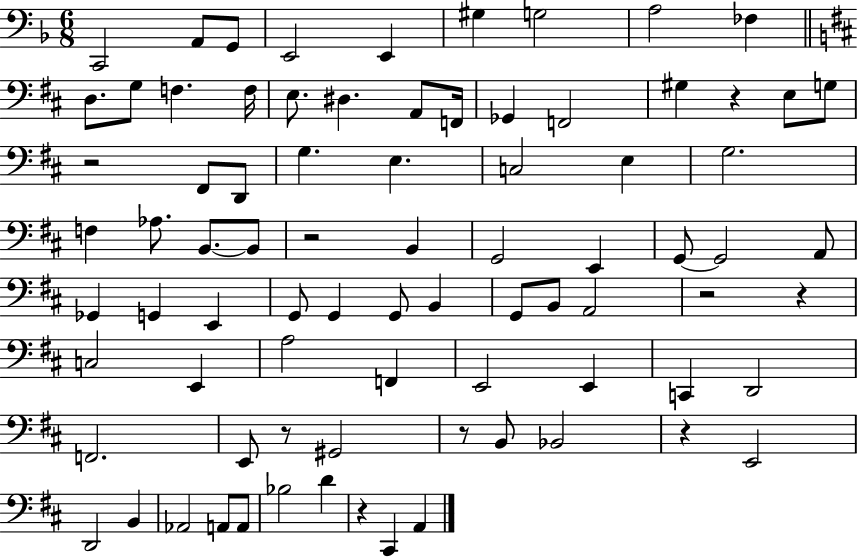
{
  \clef bass
  \numericTimeSignature
  \time 6/8
  \key f \major
  c,2 a,8 g,8 | e,2 e,4 | gis4 g2 | a2 fes4 | \break \bar "||" \break \key d \major d8. g8 f4. f16 | e8. dis4. a,8 f,16 | ges,4 f,2 | gis4 r4 e8 g8 | \break r2 fis,8 d,8 | g4. e4. | c2 e4 | g2. | \break f4 aes8. b,8.~ b,8 | r2 b,4 | g,2 e,4 | g,8~ g,2 a,8 | \break ges,4 g,4 e,4 | g,8 g,4 g,8 b,4 | g,8 b,8 a,2 | r2 r4 | \break c2 e,4 | a2 f,4 | e,2 e,4 | c,4 d,2 | \break f,2. | e,8 r8 gis,2 | r8 b,8 bes,2 | r4 e,2 | \break d,2 b,4 | aes,2 a,8 a,8 | bes2 d'4 | r4 cis,4 a,4 | \break \bar "|."
}